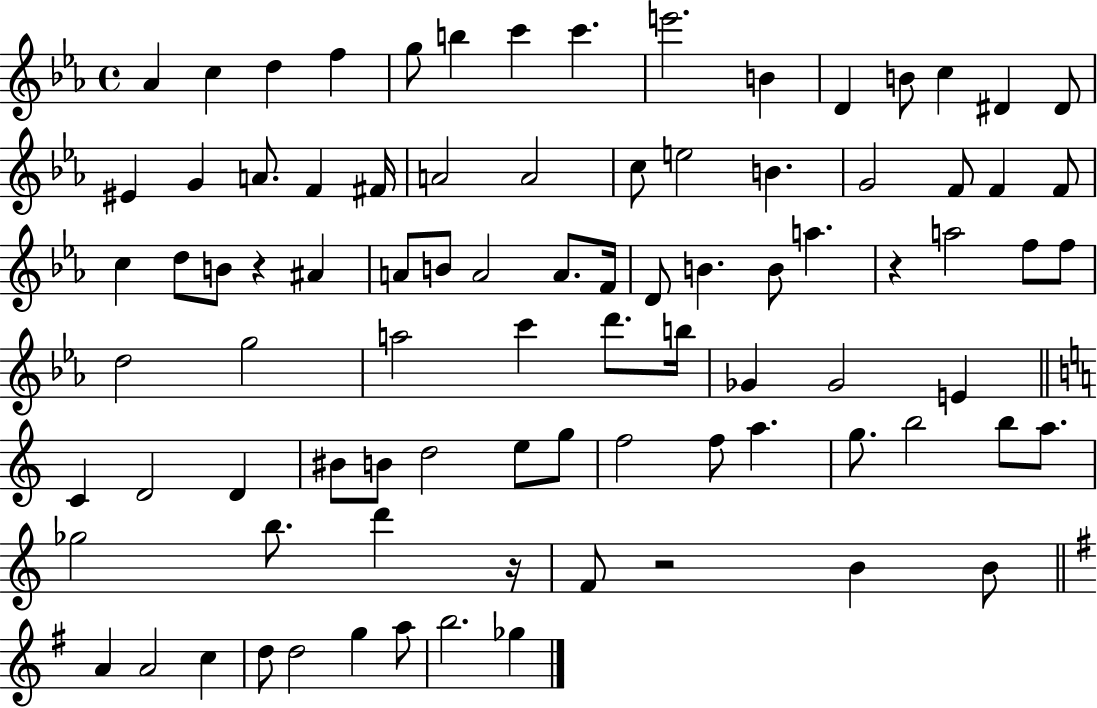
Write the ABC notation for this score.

X:1
T:
M:C
L:1/8
K:Eb
A2 c2 d2 f2 | g =b2 c'2 c'3 | =e'6 =B2 | D2 =B c2 ^D2 ^D |
^E2 G2 =A3/2 F2 ^F/2 | =A4 =A4 | c =e4 =B3 | G4 F F2 F |
c2 d =B z2 ^A2 | =A =B =A4 =A3/2 F/2 | D =B3 =B =a3 | z2 =a4 f f |
d4 g4 | =a4 c'2 d'3/2 =b/2 | _G2 _G4 =E2 ||
K:C
C2 D4 D2 | ^B =B d4 e g | f4 f a3 | g3/2 b4 b a3/2 |
_g4 b3/2 d'2 z/2 | F z4 B2 B ||
K:G
A2 A4 c2 | d d4 g2 a | b6 _g2 |]